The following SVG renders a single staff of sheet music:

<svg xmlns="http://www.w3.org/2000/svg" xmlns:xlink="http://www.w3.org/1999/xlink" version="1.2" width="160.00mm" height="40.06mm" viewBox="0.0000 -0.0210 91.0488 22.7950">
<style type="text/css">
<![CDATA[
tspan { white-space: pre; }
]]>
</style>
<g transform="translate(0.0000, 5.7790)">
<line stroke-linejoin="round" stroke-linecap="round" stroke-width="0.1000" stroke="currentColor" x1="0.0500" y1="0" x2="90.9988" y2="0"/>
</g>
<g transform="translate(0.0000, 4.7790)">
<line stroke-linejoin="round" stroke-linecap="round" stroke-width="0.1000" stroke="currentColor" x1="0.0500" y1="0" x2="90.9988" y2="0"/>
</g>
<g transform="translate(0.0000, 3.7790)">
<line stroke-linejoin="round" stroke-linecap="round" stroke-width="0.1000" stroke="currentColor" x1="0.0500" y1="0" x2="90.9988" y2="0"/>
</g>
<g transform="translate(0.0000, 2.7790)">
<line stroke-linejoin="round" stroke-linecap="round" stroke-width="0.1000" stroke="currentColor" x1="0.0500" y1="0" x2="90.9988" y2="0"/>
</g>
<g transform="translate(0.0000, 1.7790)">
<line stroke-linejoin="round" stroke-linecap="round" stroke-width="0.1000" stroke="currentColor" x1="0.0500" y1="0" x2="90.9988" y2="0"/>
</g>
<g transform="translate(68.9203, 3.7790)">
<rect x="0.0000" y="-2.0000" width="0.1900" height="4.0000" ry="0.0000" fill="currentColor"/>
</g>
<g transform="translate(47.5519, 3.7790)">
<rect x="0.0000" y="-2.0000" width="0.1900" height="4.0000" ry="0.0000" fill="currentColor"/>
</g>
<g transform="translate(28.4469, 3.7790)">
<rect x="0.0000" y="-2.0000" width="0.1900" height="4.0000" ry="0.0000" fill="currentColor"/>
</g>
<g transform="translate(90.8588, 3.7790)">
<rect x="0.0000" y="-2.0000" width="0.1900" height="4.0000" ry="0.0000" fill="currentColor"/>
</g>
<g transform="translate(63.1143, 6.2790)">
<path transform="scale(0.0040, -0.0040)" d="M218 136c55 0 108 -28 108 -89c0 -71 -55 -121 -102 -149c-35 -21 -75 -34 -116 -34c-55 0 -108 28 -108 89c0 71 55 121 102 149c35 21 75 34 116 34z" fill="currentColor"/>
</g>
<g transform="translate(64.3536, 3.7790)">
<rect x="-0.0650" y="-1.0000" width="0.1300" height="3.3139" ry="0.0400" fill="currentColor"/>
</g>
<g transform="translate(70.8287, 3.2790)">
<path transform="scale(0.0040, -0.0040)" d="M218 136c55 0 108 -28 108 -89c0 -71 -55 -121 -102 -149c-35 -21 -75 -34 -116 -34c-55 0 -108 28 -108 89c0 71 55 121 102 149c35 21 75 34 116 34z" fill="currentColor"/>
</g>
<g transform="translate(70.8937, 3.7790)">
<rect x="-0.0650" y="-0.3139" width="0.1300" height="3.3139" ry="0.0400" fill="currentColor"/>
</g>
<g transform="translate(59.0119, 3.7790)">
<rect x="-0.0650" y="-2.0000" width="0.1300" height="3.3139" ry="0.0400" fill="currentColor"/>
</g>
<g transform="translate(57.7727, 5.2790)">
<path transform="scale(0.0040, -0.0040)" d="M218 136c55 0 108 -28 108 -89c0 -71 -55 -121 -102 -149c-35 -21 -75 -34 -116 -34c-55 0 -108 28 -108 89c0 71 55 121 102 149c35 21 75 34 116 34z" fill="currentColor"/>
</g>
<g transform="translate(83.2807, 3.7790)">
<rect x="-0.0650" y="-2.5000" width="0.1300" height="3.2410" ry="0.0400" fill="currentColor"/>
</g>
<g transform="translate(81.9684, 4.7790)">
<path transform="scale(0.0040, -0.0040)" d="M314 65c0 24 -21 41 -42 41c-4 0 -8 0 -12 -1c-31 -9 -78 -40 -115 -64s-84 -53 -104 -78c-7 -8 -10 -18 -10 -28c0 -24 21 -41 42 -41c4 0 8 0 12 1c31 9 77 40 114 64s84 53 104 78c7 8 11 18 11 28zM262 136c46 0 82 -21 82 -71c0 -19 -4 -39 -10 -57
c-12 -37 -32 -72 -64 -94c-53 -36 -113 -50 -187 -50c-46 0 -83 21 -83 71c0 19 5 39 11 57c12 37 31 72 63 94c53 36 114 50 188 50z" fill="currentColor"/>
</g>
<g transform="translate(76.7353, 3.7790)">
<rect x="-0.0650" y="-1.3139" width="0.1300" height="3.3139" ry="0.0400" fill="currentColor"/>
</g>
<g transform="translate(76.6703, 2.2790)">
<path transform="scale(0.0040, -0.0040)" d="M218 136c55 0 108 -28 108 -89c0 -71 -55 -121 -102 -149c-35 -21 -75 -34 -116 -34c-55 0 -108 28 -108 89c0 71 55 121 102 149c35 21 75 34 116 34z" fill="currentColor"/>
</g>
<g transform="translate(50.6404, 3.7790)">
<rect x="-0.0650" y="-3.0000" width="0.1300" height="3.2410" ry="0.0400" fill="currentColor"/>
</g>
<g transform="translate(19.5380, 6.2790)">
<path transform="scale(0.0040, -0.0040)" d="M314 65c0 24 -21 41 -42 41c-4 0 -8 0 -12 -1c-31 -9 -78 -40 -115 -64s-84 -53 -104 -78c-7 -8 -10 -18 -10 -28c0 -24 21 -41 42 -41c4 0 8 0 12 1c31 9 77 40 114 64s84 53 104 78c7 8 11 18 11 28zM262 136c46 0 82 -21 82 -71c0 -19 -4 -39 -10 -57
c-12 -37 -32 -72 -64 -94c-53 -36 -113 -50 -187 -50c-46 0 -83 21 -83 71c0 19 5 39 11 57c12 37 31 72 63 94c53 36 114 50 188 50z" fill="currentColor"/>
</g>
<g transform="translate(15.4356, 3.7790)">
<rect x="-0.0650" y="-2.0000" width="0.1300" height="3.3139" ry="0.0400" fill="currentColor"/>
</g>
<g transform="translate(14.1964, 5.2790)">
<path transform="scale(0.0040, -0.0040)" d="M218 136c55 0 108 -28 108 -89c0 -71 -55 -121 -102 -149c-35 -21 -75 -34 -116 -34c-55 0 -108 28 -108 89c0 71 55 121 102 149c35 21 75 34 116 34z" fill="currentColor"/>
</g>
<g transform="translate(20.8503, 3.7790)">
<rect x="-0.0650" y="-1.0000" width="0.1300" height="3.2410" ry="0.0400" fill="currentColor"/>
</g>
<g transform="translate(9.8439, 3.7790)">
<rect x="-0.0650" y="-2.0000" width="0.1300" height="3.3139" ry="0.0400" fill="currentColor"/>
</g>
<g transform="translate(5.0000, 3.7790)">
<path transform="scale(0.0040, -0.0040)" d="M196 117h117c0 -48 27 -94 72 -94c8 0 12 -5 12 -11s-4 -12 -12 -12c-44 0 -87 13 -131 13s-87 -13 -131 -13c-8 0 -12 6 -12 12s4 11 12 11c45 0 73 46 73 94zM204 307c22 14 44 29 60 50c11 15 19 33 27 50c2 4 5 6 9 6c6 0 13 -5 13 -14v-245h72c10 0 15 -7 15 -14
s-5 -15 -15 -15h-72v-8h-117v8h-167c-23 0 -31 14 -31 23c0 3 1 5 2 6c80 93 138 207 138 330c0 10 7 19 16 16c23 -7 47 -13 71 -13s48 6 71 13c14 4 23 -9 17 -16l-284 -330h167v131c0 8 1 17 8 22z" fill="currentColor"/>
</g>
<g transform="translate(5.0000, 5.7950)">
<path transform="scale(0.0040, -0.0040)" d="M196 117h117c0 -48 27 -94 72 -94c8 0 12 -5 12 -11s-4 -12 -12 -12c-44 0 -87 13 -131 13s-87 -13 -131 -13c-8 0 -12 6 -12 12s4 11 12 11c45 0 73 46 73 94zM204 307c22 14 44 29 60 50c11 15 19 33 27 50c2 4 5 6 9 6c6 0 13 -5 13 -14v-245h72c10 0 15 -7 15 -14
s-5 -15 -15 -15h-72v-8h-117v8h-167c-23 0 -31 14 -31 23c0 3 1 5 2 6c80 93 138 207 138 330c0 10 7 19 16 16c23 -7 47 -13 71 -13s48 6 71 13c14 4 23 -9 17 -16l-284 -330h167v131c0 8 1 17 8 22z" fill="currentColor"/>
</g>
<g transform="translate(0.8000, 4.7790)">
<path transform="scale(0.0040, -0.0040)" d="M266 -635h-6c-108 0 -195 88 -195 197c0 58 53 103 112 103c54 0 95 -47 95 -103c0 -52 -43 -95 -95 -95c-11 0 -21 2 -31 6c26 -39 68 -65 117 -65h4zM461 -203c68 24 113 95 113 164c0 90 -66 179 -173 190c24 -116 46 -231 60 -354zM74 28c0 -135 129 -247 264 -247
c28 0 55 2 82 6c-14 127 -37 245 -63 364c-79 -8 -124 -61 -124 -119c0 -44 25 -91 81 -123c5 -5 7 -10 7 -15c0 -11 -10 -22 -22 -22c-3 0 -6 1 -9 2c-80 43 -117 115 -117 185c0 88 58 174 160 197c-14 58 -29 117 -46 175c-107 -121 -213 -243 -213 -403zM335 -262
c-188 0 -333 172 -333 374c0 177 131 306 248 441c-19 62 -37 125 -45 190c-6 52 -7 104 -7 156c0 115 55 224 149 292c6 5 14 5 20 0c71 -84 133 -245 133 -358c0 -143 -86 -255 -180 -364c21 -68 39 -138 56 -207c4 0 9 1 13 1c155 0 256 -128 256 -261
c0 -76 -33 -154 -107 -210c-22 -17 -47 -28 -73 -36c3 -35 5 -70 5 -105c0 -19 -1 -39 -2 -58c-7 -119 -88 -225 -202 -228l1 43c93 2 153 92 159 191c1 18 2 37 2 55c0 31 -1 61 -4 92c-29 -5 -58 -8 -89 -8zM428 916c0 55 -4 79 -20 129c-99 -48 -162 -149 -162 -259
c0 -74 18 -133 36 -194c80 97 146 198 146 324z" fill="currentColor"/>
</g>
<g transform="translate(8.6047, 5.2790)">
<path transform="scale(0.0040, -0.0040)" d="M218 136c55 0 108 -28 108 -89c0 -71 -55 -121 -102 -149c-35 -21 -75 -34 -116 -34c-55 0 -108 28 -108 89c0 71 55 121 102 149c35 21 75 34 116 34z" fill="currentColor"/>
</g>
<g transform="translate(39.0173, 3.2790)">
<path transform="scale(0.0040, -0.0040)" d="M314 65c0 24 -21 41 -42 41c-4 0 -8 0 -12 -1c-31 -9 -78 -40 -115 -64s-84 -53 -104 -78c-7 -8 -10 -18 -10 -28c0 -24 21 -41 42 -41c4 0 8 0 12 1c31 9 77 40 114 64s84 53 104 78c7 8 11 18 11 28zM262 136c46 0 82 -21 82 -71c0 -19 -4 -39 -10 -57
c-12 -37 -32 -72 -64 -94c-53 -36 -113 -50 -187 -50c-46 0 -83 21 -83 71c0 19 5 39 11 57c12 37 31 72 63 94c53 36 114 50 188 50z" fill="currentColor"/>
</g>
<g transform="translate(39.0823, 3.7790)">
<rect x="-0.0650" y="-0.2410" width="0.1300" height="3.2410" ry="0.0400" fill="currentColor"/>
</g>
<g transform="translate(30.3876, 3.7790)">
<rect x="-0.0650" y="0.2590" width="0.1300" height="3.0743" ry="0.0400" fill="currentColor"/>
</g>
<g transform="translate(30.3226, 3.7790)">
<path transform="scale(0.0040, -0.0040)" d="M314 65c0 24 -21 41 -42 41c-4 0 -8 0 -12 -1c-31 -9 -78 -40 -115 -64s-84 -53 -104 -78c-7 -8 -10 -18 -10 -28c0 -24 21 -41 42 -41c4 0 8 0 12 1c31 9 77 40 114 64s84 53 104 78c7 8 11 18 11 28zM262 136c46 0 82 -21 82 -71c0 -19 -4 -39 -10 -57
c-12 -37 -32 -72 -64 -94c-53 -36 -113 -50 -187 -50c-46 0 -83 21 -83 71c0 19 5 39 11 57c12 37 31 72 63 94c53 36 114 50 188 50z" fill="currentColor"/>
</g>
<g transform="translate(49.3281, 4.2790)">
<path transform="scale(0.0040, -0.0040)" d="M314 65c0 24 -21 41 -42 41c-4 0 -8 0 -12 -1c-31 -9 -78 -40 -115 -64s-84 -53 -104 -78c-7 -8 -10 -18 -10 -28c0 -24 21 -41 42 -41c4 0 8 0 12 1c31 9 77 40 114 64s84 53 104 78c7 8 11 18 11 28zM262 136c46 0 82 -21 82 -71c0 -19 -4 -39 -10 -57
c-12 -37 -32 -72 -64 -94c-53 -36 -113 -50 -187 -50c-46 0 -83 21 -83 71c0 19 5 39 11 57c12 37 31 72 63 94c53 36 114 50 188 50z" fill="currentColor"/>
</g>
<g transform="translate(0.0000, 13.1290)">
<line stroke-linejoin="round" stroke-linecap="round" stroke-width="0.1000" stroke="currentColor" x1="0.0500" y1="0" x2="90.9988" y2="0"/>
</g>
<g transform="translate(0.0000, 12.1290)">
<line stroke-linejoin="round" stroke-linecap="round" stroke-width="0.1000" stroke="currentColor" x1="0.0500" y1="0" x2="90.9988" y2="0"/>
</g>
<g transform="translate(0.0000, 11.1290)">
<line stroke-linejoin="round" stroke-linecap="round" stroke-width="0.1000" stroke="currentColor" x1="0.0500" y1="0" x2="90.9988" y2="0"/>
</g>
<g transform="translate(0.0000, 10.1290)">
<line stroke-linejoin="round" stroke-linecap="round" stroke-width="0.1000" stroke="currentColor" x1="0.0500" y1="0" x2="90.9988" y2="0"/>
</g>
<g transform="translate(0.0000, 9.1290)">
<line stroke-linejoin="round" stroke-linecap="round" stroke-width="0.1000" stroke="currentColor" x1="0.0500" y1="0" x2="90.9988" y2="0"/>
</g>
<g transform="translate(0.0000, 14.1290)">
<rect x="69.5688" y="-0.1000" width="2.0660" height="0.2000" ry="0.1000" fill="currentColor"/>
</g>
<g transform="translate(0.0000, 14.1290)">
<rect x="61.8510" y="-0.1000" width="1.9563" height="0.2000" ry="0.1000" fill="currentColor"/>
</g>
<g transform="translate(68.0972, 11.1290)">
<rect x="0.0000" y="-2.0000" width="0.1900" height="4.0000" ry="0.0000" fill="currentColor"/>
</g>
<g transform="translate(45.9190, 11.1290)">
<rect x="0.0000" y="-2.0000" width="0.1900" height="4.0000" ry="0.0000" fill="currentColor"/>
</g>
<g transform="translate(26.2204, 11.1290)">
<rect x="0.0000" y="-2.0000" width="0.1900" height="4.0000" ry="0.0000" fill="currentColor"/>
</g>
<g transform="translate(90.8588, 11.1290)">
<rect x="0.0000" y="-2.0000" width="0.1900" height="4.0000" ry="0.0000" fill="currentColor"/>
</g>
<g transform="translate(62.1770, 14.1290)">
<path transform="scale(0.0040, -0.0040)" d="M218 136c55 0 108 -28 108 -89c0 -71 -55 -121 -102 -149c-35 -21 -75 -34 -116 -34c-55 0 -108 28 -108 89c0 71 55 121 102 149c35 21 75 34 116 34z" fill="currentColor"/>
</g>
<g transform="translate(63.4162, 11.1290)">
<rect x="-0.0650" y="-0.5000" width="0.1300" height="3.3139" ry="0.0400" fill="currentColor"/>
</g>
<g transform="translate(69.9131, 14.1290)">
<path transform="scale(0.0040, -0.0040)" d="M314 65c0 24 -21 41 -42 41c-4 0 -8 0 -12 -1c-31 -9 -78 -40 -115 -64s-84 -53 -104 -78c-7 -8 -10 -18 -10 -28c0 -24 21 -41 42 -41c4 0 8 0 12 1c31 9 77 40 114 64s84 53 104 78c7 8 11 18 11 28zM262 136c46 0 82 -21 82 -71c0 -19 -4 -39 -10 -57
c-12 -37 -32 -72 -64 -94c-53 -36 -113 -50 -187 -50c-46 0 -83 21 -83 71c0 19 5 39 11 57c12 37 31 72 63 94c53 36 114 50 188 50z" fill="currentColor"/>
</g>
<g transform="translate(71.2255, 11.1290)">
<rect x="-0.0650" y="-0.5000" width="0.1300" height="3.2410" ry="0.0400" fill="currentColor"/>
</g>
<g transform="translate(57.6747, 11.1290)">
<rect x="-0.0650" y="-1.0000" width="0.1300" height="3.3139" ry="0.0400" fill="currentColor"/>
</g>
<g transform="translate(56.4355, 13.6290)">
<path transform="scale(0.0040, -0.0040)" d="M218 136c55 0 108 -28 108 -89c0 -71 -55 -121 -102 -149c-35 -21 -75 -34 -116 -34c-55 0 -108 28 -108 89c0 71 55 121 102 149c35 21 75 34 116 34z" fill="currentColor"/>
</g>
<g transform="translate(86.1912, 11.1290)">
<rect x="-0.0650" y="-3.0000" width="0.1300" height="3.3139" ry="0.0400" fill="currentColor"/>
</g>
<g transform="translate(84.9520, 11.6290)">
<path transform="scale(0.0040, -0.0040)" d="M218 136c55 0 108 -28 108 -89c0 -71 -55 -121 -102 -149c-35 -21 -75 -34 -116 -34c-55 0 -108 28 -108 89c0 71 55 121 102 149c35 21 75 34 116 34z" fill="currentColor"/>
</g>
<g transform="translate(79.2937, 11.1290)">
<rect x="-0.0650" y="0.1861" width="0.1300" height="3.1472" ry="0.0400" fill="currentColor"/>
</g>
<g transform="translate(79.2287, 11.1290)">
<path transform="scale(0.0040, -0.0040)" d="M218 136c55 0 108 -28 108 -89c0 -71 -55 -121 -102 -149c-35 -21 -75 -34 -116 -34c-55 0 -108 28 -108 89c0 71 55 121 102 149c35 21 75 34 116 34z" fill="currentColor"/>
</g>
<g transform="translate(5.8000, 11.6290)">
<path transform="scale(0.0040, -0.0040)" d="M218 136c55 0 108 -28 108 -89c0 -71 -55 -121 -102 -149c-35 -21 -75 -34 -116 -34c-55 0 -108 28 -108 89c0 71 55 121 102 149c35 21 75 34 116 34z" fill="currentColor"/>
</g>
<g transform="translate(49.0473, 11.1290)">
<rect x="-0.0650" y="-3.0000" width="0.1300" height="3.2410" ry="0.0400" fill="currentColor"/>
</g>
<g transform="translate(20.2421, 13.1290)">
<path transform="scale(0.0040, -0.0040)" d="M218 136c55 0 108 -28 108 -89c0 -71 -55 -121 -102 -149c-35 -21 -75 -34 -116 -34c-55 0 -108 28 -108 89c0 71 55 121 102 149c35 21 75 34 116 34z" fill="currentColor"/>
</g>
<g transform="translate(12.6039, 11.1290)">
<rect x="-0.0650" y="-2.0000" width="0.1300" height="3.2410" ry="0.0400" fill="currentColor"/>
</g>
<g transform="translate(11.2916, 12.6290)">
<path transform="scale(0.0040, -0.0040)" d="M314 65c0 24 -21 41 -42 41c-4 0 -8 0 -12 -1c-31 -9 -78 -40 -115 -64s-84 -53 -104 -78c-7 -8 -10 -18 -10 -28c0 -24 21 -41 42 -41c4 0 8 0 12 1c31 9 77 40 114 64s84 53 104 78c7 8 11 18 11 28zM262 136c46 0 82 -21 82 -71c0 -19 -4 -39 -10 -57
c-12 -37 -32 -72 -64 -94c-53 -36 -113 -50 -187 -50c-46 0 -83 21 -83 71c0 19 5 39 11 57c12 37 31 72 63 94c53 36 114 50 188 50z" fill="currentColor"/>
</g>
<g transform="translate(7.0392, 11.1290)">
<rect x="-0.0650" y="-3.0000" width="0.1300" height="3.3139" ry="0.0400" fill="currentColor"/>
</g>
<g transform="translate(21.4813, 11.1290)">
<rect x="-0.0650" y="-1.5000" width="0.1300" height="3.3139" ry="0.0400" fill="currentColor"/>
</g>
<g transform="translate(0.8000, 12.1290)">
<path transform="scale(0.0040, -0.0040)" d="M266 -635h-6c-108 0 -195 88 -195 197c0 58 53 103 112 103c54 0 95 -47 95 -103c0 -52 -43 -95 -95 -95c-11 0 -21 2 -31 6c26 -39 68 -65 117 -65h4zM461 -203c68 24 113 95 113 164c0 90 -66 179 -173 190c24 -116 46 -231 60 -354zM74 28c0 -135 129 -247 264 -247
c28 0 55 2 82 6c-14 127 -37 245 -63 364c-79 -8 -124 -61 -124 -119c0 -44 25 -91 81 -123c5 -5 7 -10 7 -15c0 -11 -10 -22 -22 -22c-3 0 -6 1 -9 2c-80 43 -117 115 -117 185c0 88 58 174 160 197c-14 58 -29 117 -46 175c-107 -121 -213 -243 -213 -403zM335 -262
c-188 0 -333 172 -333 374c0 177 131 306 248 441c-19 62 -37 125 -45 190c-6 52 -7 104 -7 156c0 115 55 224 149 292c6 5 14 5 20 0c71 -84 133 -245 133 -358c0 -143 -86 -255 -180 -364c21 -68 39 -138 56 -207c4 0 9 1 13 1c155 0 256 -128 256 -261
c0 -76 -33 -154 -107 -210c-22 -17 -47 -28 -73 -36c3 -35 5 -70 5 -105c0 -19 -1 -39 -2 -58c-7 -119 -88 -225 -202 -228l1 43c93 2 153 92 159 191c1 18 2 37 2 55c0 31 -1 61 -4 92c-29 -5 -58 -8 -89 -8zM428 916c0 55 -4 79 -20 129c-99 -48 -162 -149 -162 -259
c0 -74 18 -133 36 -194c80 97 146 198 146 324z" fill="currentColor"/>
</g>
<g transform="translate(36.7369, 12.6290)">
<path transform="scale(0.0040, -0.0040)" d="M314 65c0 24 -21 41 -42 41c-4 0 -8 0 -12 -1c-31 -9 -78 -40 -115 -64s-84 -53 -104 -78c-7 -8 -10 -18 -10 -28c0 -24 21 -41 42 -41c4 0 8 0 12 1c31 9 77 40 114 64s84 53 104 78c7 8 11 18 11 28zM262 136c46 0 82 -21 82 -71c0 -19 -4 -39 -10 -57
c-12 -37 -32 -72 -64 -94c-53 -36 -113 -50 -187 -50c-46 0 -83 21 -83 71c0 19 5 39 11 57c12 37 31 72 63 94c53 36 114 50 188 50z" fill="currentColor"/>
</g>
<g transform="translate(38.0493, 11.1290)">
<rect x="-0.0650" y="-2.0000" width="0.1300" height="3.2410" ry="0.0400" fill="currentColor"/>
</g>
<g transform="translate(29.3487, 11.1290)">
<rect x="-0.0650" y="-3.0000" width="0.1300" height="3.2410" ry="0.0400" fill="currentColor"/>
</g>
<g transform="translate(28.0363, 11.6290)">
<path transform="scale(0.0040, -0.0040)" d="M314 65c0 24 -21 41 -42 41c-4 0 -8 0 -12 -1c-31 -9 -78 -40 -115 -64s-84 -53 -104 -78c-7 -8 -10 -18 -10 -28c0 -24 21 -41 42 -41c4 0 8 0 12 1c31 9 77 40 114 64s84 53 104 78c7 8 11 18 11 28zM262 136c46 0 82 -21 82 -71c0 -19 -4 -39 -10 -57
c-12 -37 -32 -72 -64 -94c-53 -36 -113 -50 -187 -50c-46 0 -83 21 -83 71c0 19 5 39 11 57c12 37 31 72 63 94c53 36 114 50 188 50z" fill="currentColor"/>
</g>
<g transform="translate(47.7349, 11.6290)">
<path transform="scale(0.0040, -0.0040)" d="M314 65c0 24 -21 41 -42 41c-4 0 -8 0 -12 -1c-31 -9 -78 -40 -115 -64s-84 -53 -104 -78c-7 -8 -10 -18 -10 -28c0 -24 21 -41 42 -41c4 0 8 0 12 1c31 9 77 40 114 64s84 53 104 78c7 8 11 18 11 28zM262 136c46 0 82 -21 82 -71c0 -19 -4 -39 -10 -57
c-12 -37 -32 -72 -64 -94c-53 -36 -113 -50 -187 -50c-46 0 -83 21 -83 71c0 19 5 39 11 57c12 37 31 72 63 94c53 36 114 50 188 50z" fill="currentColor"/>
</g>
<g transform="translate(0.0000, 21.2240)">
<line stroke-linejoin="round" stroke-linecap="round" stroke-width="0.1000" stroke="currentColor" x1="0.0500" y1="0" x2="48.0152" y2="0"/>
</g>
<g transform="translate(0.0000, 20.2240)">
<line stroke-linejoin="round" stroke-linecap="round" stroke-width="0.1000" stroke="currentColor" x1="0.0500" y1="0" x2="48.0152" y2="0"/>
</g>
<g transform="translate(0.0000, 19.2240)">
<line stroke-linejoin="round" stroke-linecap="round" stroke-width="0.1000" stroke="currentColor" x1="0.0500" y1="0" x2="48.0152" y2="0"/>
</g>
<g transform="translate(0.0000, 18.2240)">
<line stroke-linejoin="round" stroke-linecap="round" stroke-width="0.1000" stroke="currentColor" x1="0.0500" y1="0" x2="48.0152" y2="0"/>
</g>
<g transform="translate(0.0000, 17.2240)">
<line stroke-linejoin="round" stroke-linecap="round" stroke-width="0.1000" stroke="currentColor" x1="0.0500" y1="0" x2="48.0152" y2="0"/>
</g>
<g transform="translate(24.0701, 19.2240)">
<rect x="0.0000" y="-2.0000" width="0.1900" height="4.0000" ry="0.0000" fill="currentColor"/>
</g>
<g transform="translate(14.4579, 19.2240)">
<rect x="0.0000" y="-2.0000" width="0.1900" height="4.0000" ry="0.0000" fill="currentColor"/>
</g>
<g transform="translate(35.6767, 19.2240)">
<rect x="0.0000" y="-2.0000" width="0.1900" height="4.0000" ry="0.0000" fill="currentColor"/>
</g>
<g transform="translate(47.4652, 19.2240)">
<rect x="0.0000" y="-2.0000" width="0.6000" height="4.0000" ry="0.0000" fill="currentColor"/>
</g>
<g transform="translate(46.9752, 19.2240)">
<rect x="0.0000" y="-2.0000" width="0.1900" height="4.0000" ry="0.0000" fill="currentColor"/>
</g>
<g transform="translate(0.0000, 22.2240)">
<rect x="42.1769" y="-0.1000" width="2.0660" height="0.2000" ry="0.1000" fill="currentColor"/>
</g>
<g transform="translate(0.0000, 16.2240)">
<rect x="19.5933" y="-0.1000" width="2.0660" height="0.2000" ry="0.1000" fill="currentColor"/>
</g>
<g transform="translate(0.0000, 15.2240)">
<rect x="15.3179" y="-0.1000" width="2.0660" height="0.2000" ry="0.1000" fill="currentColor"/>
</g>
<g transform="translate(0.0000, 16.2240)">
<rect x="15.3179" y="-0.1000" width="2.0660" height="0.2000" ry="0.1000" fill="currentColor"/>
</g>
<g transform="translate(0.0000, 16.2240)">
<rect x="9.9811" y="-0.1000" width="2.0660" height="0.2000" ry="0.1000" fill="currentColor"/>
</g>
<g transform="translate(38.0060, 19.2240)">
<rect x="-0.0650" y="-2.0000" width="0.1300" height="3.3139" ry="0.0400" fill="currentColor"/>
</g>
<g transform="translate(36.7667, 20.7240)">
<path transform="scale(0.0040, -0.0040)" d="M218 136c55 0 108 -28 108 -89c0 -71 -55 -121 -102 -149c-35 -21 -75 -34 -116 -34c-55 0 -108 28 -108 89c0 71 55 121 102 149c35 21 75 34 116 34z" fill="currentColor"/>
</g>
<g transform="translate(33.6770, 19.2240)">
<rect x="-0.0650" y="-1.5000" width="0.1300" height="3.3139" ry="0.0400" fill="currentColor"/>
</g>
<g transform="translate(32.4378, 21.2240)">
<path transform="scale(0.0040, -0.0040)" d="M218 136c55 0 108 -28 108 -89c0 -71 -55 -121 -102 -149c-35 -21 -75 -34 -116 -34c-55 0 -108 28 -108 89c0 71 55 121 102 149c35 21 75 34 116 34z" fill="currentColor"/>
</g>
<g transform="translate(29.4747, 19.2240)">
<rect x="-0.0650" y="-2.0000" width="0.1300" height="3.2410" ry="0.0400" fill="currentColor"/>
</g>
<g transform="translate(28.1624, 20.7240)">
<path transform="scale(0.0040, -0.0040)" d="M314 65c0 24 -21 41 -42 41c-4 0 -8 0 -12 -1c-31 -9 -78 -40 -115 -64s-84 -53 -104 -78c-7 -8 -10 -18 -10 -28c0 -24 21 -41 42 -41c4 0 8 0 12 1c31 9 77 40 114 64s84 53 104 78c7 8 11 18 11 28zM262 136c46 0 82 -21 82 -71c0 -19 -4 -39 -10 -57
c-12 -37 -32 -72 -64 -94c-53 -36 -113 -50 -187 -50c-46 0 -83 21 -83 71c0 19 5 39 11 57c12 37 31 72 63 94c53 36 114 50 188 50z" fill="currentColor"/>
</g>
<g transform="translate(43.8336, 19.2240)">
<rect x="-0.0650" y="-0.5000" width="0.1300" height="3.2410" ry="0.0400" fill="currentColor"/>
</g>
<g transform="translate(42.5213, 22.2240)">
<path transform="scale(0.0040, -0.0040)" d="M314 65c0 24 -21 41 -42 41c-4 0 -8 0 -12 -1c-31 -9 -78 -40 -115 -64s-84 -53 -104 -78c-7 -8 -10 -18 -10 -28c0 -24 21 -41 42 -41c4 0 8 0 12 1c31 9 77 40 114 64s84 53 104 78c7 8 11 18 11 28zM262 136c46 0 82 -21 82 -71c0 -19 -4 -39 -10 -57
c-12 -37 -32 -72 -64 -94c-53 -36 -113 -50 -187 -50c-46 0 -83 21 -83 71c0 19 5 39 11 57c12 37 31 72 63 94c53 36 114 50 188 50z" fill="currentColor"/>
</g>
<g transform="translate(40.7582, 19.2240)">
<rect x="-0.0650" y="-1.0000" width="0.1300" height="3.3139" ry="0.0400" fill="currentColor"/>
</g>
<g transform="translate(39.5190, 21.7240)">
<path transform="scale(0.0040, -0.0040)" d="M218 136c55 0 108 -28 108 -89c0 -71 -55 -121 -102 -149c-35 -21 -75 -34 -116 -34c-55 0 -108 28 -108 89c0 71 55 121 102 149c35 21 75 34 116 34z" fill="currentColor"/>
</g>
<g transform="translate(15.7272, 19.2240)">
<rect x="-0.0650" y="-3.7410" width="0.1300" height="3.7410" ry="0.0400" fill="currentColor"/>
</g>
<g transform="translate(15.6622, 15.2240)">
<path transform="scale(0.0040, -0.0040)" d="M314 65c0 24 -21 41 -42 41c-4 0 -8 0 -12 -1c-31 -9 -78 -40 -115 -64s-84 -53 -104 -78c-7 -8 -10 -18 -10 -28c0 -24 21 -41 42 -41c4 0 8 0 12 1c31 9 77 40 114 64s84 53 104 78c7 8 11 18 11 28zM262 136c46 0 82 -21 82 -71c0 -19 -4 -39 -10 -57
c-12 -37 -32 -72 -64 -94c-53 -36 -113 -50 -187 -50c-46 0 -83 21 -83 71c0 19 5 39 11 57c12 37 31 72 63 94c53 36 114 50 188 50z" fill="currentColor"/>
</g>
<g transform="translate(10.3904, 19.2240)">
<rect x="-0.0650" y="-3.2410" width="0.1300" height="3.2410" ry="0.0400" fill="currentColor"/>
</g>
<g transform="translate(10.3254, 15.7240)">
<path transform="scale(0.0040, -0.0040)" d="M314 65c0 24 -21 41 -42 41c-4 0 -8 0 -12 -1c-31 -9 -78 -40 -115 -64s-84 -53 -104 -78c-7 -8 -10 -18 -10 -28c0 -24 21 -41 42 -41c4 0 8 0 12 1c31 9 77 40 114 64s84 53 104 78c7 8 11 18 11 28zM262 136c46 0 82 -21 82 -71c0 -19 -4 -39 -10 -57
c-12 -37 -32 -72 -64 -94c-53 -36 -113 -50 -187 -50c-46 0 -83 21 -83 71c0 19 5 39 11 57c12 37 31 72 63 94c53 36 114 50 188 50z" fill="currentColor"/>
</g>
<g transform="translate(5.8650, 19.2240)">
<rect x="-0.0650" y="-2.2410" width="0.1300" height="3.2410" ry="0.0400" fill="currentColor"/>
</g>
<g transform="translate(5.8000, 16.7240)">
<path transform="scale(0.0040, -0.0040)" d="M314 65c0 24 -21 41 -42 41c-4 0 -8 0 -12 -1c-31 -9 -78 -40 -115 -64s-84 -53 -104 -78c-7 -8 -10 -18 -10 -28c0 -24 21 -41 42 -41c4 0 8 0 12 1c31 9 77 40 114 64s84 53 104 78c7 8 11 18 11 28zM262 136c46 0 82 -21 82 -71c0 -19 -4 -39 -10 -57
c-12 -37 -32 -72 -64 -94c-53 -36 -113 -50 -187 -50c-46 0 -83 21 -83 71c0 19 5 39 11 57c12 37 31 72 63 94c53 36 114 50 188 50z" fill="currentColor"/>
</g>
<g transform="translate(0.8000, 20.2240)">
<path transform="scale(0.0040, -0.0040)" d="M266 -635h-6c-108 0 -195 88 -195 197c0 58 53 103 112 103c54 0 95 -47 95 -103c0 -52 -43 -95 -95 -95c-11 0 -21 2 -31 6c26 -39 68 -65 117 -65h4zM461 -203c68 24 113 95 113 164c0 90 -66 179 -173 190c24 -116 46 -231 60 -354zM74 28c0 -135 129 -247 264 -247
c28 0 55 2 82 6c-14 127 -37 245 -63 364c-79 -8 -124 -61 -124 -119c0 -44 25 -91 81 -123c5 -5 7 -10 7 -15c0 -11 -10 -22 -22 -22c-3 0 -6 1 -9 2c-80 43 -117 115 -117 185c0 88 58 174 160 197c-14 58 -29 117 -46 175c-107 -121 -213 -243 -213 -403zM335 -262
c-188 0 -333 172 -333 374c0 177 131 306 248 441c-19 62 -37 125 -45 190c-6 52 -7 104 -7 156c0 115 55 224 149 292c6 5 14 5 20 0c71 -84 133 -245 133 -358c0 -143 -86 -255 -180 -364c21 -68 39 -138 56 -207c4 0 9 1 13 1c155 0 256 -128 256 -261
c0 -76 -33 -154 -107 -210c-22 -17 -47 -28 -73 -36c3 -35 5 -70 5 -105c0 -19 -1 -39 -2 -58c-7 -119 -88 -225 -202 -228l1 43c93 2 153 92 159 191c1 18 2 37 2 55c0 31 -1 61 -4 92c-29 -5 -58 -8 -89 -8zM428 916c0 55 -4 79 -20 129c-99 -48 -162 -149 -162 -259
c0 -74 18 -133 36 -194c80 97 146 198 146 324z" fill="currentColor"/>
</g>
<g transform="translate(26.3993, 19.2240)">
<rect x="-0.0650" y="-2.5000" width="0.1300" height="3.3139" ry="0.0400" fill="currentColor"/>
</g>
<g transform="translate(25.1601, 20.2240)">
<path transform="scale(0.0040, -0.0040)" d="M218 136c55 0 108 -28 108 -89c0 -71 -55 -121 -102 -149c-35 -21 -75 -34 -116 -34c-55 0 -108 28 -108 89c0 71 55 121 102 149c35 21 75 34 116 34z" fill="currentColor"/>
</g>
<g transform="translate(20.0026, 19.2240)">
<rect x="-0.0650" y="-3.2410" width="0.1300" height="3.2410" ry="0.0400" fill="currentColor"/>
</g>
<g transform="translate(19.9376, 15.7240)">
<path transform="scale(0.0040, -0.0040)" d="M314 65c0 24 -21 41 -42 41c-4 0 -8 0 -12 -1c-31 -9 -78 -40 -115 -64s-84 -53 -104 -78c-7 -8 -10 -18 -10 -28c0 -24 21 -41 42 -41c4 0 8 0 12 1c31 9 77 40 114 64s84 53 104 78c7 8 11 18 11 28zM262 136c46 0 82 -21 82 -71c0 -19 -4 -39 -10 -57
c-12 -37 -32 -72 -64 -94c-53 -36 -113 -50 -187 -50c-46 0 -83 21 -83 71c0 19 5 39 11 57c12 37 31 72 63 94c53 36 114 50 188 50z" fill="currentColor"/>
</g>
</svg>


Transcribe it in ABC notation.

X:1
T:
M:4/4
L:1/8
K:C
F2 F2 D4 | B4 c4 | A4 F2 D2 | c2 e2 G4 |
A2 F4 E2 | A4 F4 | A4 D2 C2 | C4 B2 A2 |
g4 b4 | c'4 b4 | G2 F4 E2 | F2 D2 C4 |]